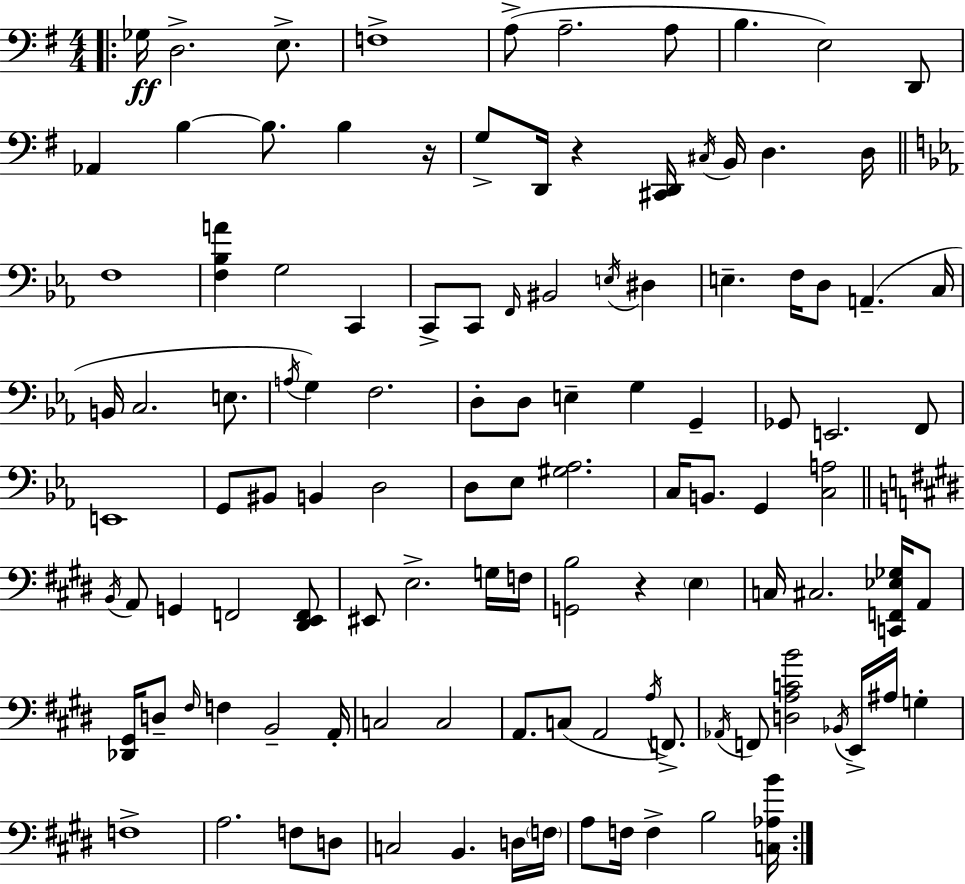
{
  \clef bass
  \numericTimeSignature
  \time 4/4
  \key g \major
  \repeat volta 2 { \bar ".|:" ges16\ff d2.-> e8.-> | f1-> | a8->( a2.-- a8 | b4. e2) d,8 | \break aes,4 b4~ b8. b4 r16 | g8-> d,16 r4 <cis, d,>16 \acciaccatura { cis16 } b,16 d4. d16 | \bar "||" \break \key c \minor f1 | <f bes a'>4 g2 c,4 | c,8-> c,8 \grace { f,16 } bis,2 \acciaccatura { e16 } dis4 | e4.-- f16 d8 a,4.--( c16 | \break b,16 c2. e8. | \acciaccatura { a16 }) g4 f2. | d8-. d8 e4-- g4 g,4-- | ges,8 e,2. f,8 | \break e,1 | g,8 bis,8 b,4 d2 | d8 ees8 <gis aes>2. | c16 b,8. g,4 <c a>2 | \break \bar "||" \break \key e \major \acciaccatura { b,16 } a,8 g,4 f,2 <dis, e, f,>8 | eis,8 e2.-> g16 f16 | <g, b>2 r4 \parenthesize e4 | c16 cis2. <c, f, ees ges>16 a,8 | \break <des, gis,>16 d8-- \grace { fis16 } f4 b,2-- a,16-. | c2 c2 | a,8. c8( a,2 \acciaccatura { a16 }) f,8.-> | \acciaccatura { aes,16 } f,8 <d a c' b'>2 \acciaccatura { bes,16 } e,16-> ais16 g4-. | \break f1-> | a2. f8 d8 | c2 b,4. d16 \parenthesize f16 | a8 f16 f4-> b2 <c aes b'>16 | \break }
}